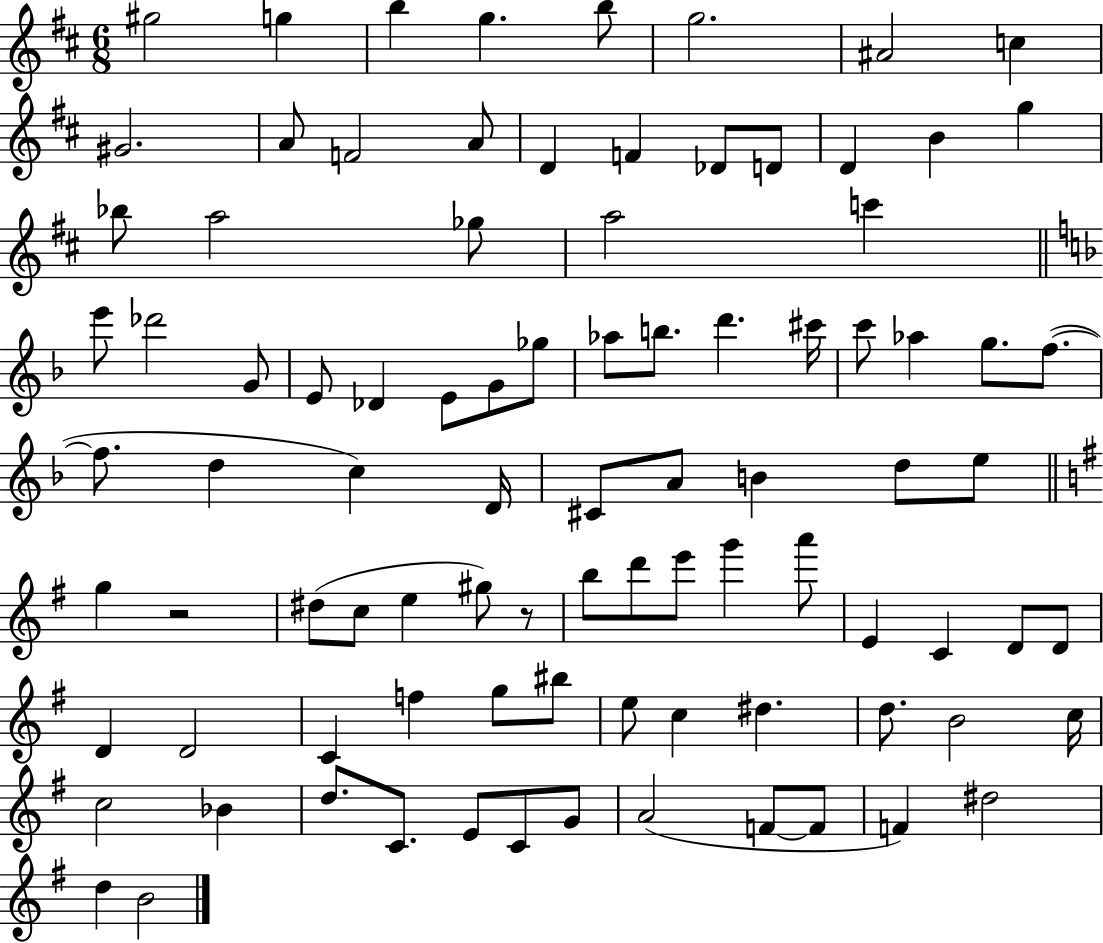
{
  \clef treble
  \numericTimeSignature
  \time 6/8
  \key d \major
  gis''2 g''4 | b''4 g''4. b''8 | g''2. | ais'2 c''4 | \break gis'2. | a'8 f'2 a'8 | d'4 f'4 des'8 d'8 | d'4 b'4 g''4 | \break bes''8 a''2 ges''8 | a''2 c'''4 | \bar "||" \break \key f \major e'''8 des'''2 g'8 | e'8 des'4 e'8 g'8 ges''8 | aes''8 b''8. d'''4. cis'''16 | c'''8 aes''4 g''8. f''8.~( | \break f''8. d''4 c''4) d'16 | cis'8 a'8 b'4 d''8 e''8 | \bar "||" \break \key g \major g''4 r2 | dis''8( c''8 e''4 gis''8) r8 | b''8 d'''8 e'''8 g'''4 a'''8 | e'4 c'4 d'8 d'8 | \break d'4 d'2 | c'4 f''4 g''8 bis''8 | e''8 c''4 dis''4. | d''8. b'2 c''16 | \break c''2 bes'4 | d''8. c'8. e'8 c'8 g'8 | a'2( f'8~ f'8 | f'4) dis''2 | \break d''4 b'2 | \bar "|."
}